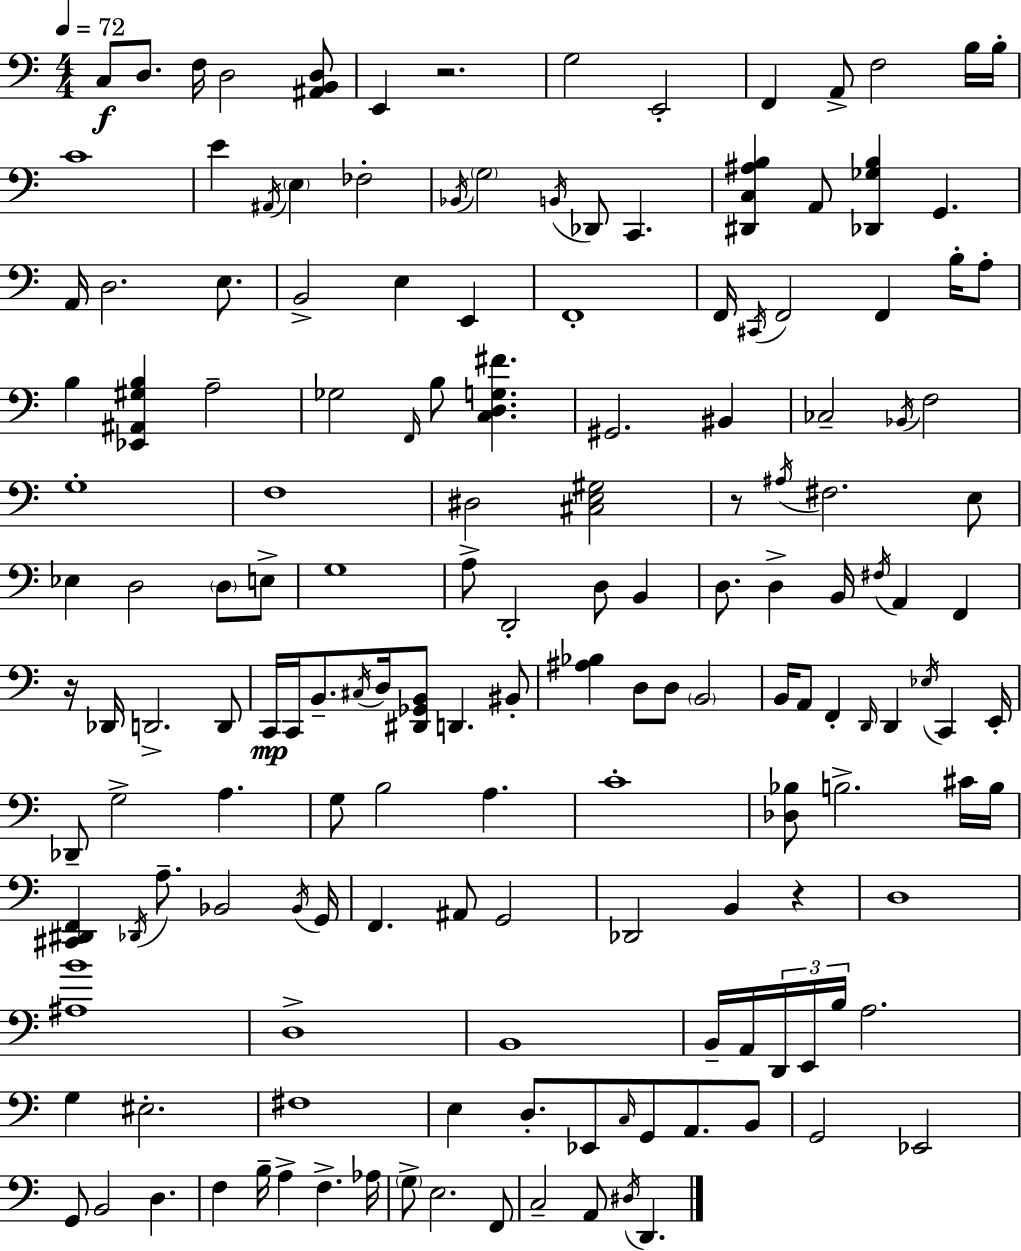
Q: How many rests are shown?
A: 4